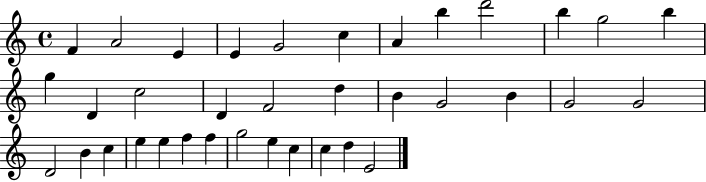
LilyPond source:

{
  \clef treble
  \time 4/4
  \defaultTimeSignature
  \key c \major
  f'4 a'2 e'4 | e'4 g'2 c''4 | a'4 b''4 d'''2 | b''4 g''2 b''4 | \break g''4 d'4 c''2 | d'4 f'2 d''4 | b'4 g'2 b'4 | g'2 g'2 | \break d'2 b'4 c''4 | e''4 e''4 f''4 f''4 | g''2 e''4 c''4 | c''4 d''4 e'2 | \break \bar "|."
}